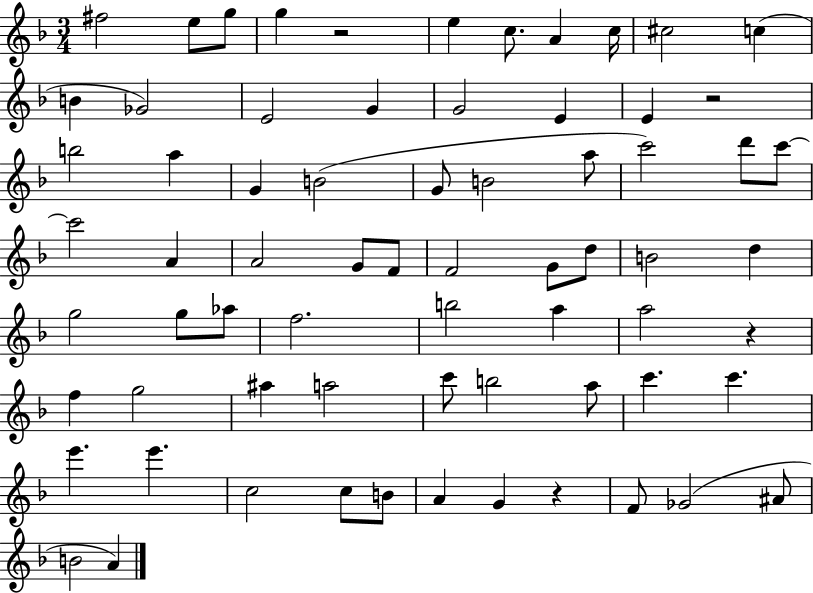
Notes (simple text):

F#5/h E5/e G5/e G5/q R/h E5/q C5/e. A4/q C5/s C#5/h C5/q B4/q Gb4/h E4/h G4/q G4/h E4/q E4/q R/h B5/h A5/q G4/q B4/h G4/e B4/h A5/e C6/h D6/e C6/e C6/h A4/q A4/h G4/e F4/e F4/h G4/e D5/e B4/h D5/q G5/h G5/e Ab5/e F5/h. B5/h A5/q A5/h R/q F5/q G5/h A#5/q A5/h C6/e B5/h A5/e C6/q. C6/q. E6/q. E6/q. C5/h C5/e B4/e A4/q G4/q R/q F4/e Gb4/h A#4/e B4/h A4/q